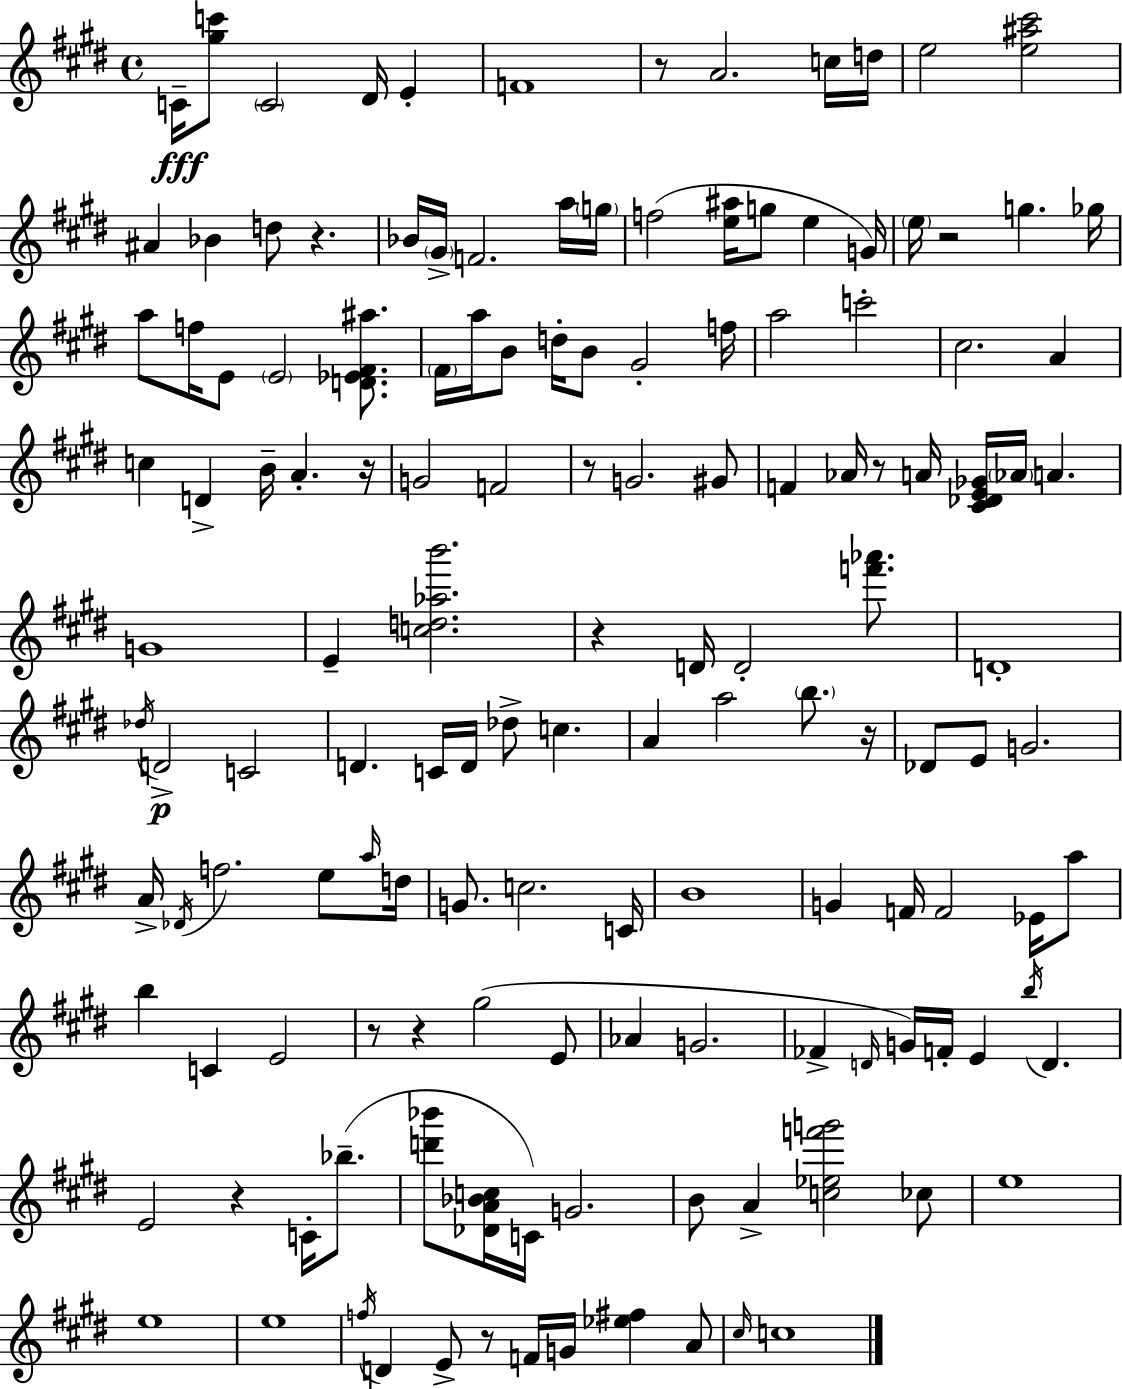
X:1
T:
M:C
L:1/8
K:E
!fff!!tenuto!=C/2 [g=c'] =C4 D/2 .E2 | =F8 | z A6 =c/2 =d/2 | e4 [e^ac']4 |
^A2 _B2 =d z3 | _B/2 !accent!G/2 =F6 a/2 =g/2 | (=f4 [e^a]/2 =g e2 =G/2) | e/2 z4 =g3 _g/2 |
a =f/2 E E4 [=D_E^F^a]3/2 | F/2 a/2 B .=d/2 B .G4 =f/2 | a4 .=c'4 | c6 A2 |
=c2 !accent!=D2 !tenuto!B/2 .A3 z/2 | =G4 =F4 | z =G6 ^G | =F2 _A/2 z =A/2 [C_DE_G]/2 _A/2 =A3 |
=G8 | !tenuto!E2 [=c=d_ab']6 | z2 =D/2 .=D4 [=f'_a']3/2 | .=D8 |
{/_d/2} !p!!accent!=D4 =C4 | =D3 =C/2 =D/2 !accent!_d =c3 | A2 a4 b3/2 z/2 | _D E =G6 |
!accent!A/2 {/_D/2} =f6 e {a/2} =d/2 | =G3/2 =c6 =C/2 | B8 | =G2 =F/2 =F4 _E/2 a |
b2 =C2 E4 | z z2 (g4 E | _A2 =G6 | !accent!_F2 {=D/2} =G/2) .=F/2 E2 {/b/2} =D3 |
E4 z2 .=C/2 (!tenuto!_b3/2 | [=d'_b'] [_DA_B=c]/2 =C/2) =G6 | B !accent!A2 [=c_e=f'=g']4 _c | e8 |
e8 | e8 | {/=f/2} =D2 !accent!E z =F/2 =G/2 [_e^f]2 A | {c/2} =c8 |]